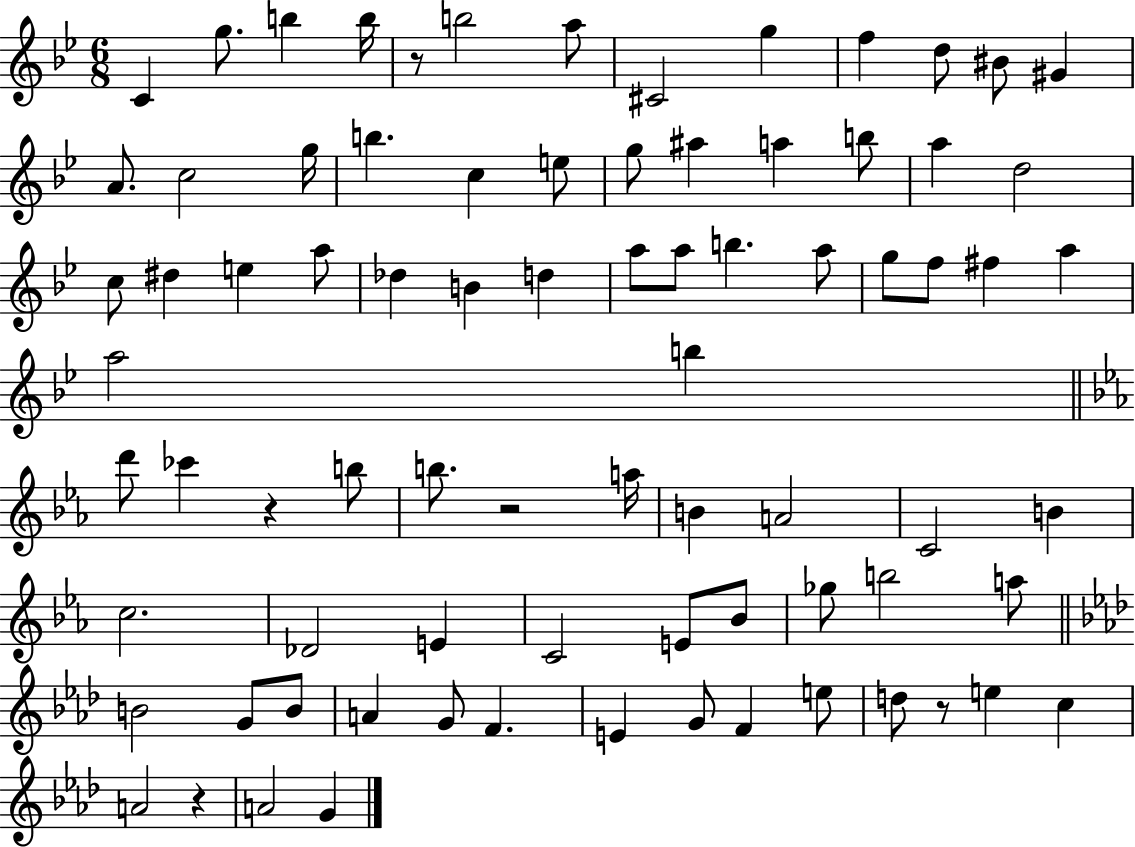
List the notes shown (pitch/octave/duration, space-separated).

C4/q G5/e. B5/q B5/s R/e B5/h A5/e C#4/h G5/q F5/q D5/e B#4/e G#4/q A4/e. C5/h G5/s B5/q. C5/q E5/e G5/e A#5/q A5/q B5/e A5/q D5/h C5/e D#5/q E5/q A5/e Db5/q B4/q D5/q A5/e A5/e B5/q. A5/e G5/e F5/e F#5/q A5/q A5/h B5/q D6/e Cb6/q R/q B5/e B5/e. R/h A5/s B4/q A4/h C4/h B4/q C5/h. Db4/h E4/q C4/h E4/e Bb4/e Gb5/e B5/h A5/e B4/h G4/e B4/e A4/q G4/e F4/q. E4/q G4/e F4/q E5/e D5/e R/e E5/q C5/q A4/h R/q A4/h G4/q